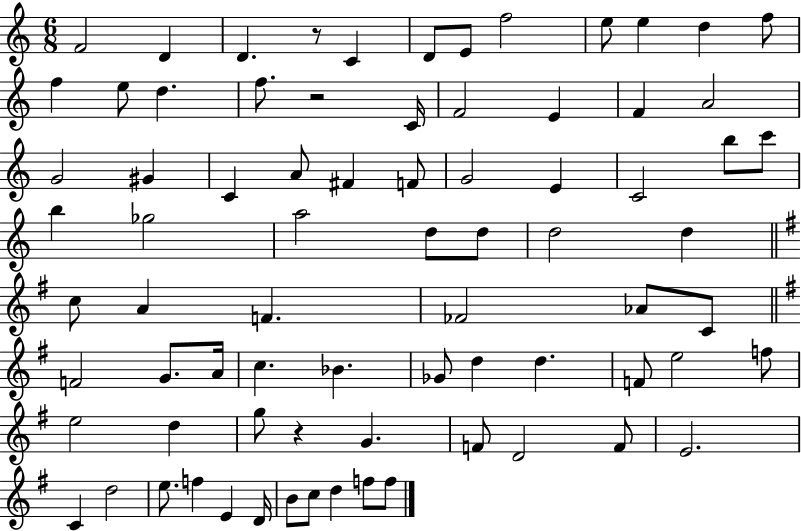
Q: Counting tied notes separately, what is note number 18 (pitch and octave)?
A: E4